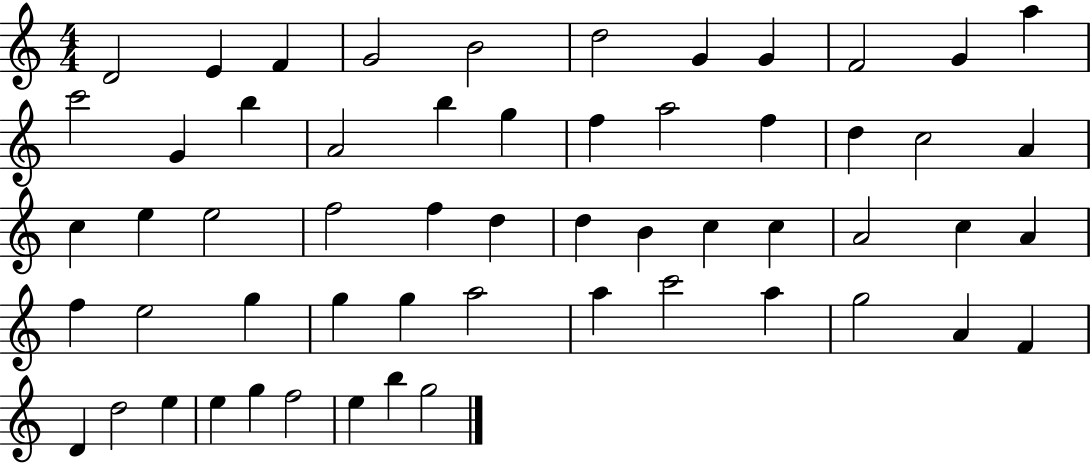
D4/h E4/q F4/q G4/h B4/h D5/h G4/q G4/q F4/h G4/q A5/q C6/h G4/q B5/q A4/h B5/q G5/q F5/q A5/h F5/q D5/q C5/h A4/q C5/q E5/q E5/h F5/h F5/q D5/q D5/q B4/q C5/q C5/q A4/h C5/q A4/q F5/q E5/h G5/q G5/q G5/q A5/h A5/q C6/h A5/q G5/h A4/q F4/q D4/q D5/h E5/q E5/q G5/q F5/h E5/q B5/q G5/h